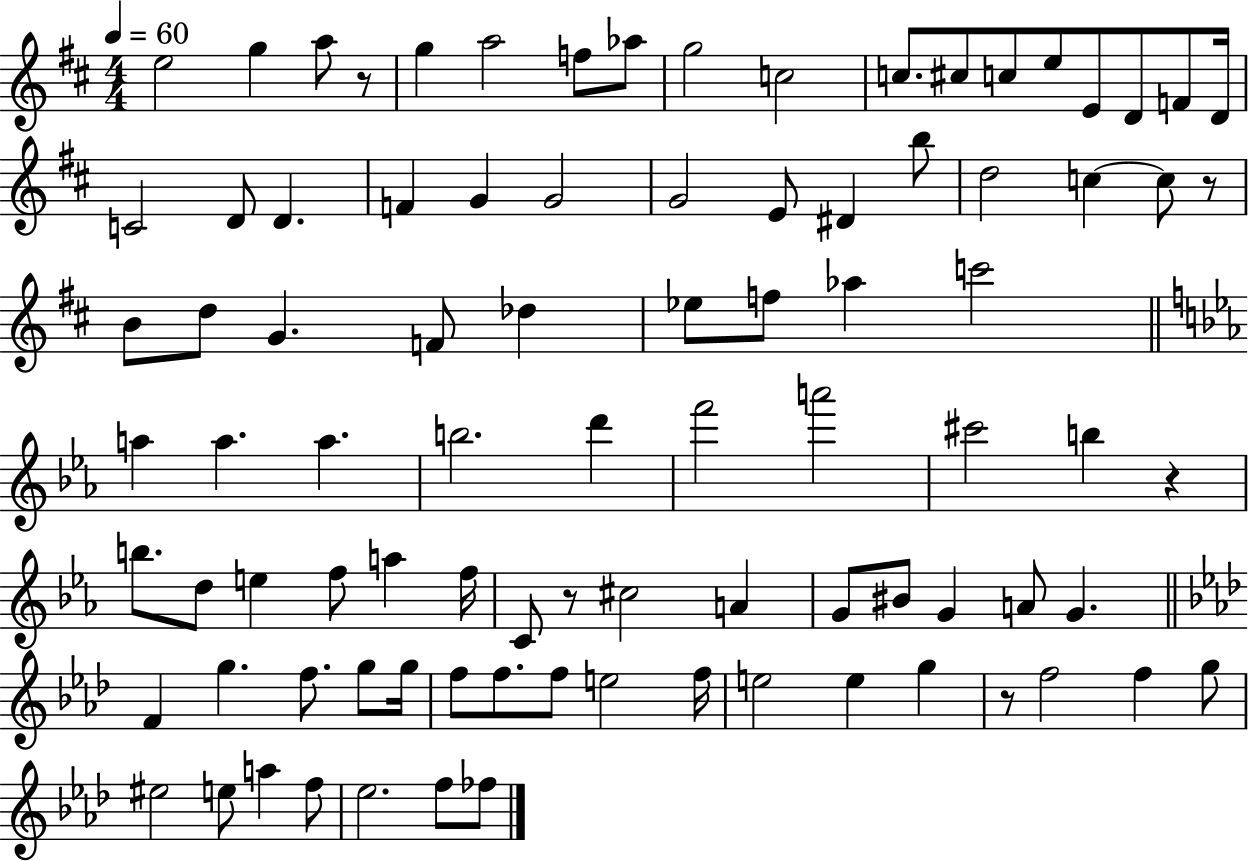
E5/h G5/q A5/e R/e G5/q A5/h F5/e Ab5/e G5/h C5/h C5/e. C#5/e C5/e E5/e E4/e D4/e F4/e D4/s C4/h D4/e D4/q. F4/q G4/q G4/h G4/h E4/e D#4/q B5/e D5/h C5/q C5/e R/e B4/e D5/e G4/q. F4/e Db5/q Eb5/e F5/e Ab5/q C6/h A5/q A5/q. A5/q. B5/h. D6/q F6/h A6/h C#6/h B5/q R/q B5/e. D5/e E5/q F5/e A5/q F5/s C4/e R/e C#5/h A4/q G4/e B#4/e G4/q A4/e G4/q. F4/q G5/q. F5/e. G5/e G5/s F5/e F5/e. F5/e E5/h F5/s E5/h E5/q G5/q R/e F5/h F5/q G5/e E#5/h E5/e A5/q F5/e Eb5/h. F5/e Fb5/e